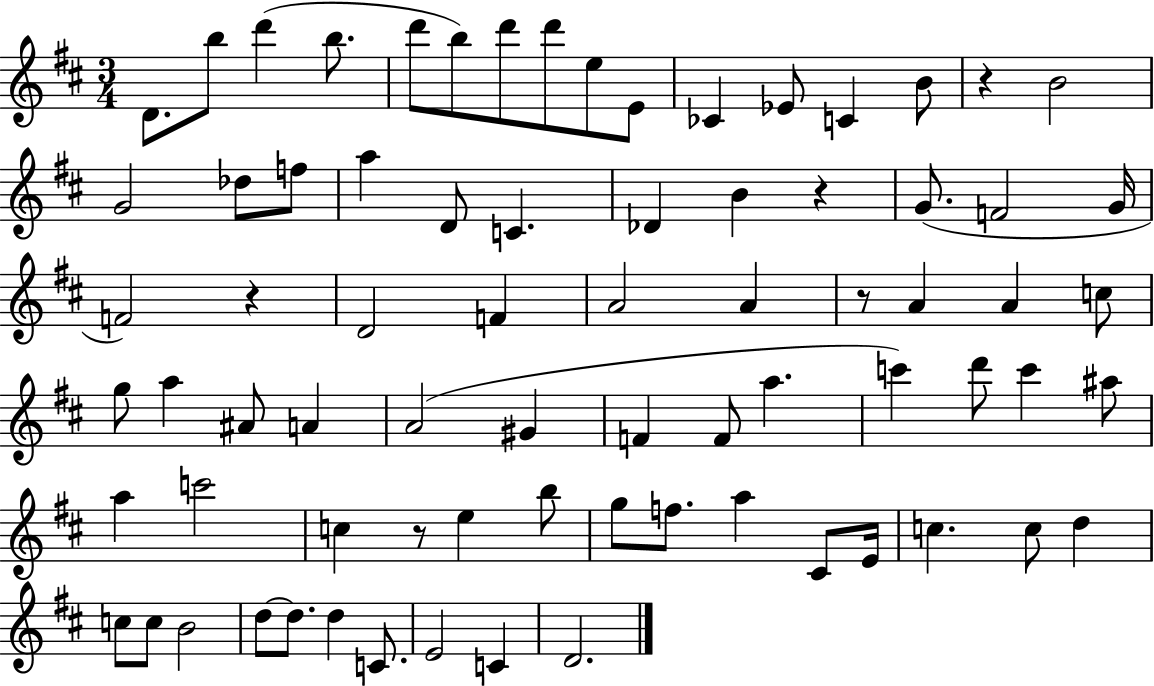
D4/e. B5/e D6/q B5/e. D6/e B5/e D6/e D6/e E5/e E4/e Cb4/q Eb4/e C4/q B4/e R/q B4/h G4/h Db5/e F5/e A5/q D4/e C4/q. Db4/q B4/q R/q G4/e. F4/h G4/s F4/h R/q D4/h F4/q A4/h A4/q R/e A4/q A4/q C5/e G5/e A5/q A#4/e A4/q A4/h G#4/q F4/q F4/e A5/q. C6/q D6/e C6/q A#5/e A5/q C6/h C5/q R/e E5/q B5/e G5/e F5/e. A5/q C#4/e E4/s C5/q. C5/e D5/q C5/e C5/e B4/h D5/e D5/e. D5/q C4/e. E4/h C4/q D4/h.